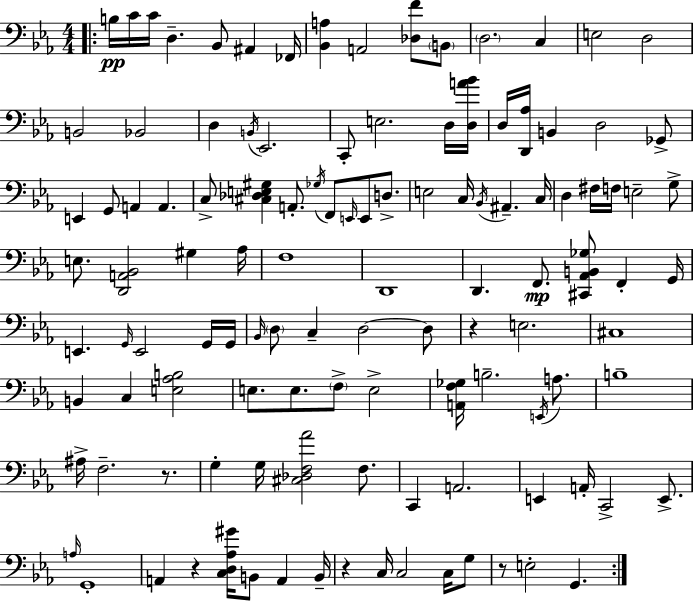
{
  \clef bass
  \numericTimeSignature
  \time 4/4
  \key ees \major
  \repeat volta 2 { \bar ".|:" b16\pp c'16 c'16 d4.-- bes,8 ais,4 fes,16 | <bes, a>4 a,2 <des f'>8 \parenthesize b,8 | \parenthesize d2. c4 | e2 d2 | \break b,2 bes,2 | d4 \acciaccatura { b,16 } ees,2. | c,8-. e2. d16 <d a' bes'>16 | d16 <d, aes>16 b,4 d2 ges,8-> | \break e,4 g,8 a,4 a,4. | c8-> <cis des e gis>4 a,8.-. \acciaccatura { ges16 } f,8 \grace { e,16 } e,8 d8.-> | e2 c16 \acciaccatura { bes,16 } ais,4.-- c16 | d4 fis16 f16 e2-- g8-> | \break e8. <d, a, bes,>2 gis4 aes16 | f1 | d,1 | d,4. f,8.\mp <cis, aes, b, ges>8 f,4-. g,16 | \break e,4. \grace { g,16 } e,2 g,16 g,16 | \grace { bes,16 } \parenthesize d8 c4-- d2~ d8 | r4 e2. | cis1 | \break b,4 c4 <e aes b>2 | e8. e8. \parenthesize f8-> e2-> | <a, f ges>16 b2.-- \acciaccatura { e,16 } a8. | b1-- | \break ais16-> f2.-- r8. | g4-. g16 <cis des f aes'>2 f8. | c,4 a,2. | e,4 a,16-. c,2-> e,8.-> | \break \grace { a16 } g,1-. | a,4 r4 <c d aes gis'>16 b,8 a,4 b,16-- | r4 c16 c2 c16 g8 | r8 e2-. g,4. | \break }
}